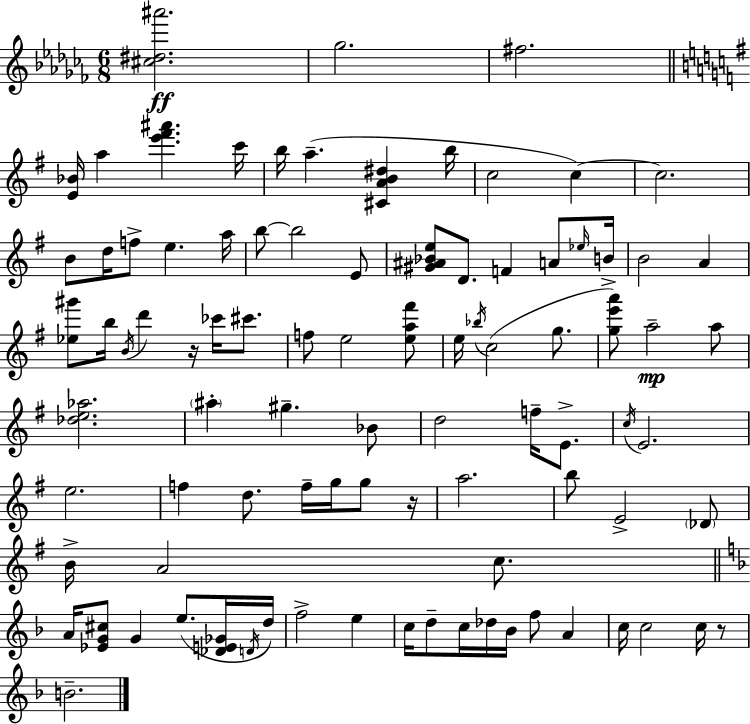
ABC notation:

X:1
T:
M:6/8
L:1/8
K:Abm
!ff![^c^d^a']6 | g6 | ^f6 ||
K:G
[E_B]/2 a2 [e'f'^a']3 c'/2 | b/2 (!tenuto!a3 [^CAB^d]2 b/2 | c4 c2-) | c6 |
B d/2 !accent!=f e3 a/2 | b- b4 E | [^G^A_Be] D3/2 =F2 =A {_e/2} !accent!=B/2 | B4 A2 |
[_e^g'] b/2 {/B/2} d'2 z/2 _c'/2 ^c'3/2 | =f e4 [ea^f'] | e/2 {/_b/2} (c4 g3/2 | [ge'a']) !mp!!tenuto!a4 a |
[_de_a]6 | .^a2 !tenuto!^g3 _B | d4 !tenuto!=f/2 !accent!E3/2 | {/c/2} E6 |
e6 | =f2 d3/2 !tenuto!=f/2 g/2 g z/2 | a6 | b !accent!E4 _D |
!accent!B/2 A4 c3/2 ||
K:F
A/2 [_EG^c] G2 (=e3/2 [_D=E_G]/2 {/=D/2} =d/2) | !accent!f4 e2 | c/2 !tenuto!d c/2 _d/2 B/2 f A2 | c/2 c4 c/2 z |
!tenuto!=B6 |]